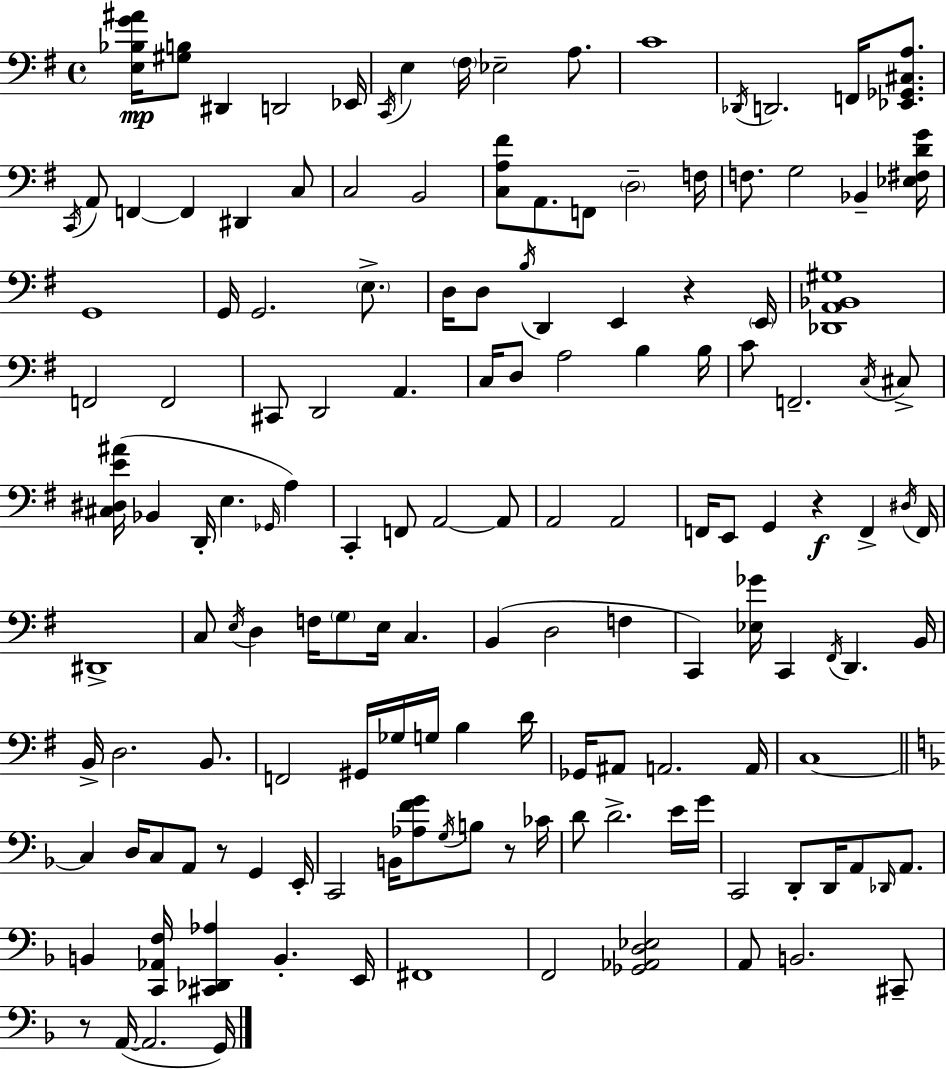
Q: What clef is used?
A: bass